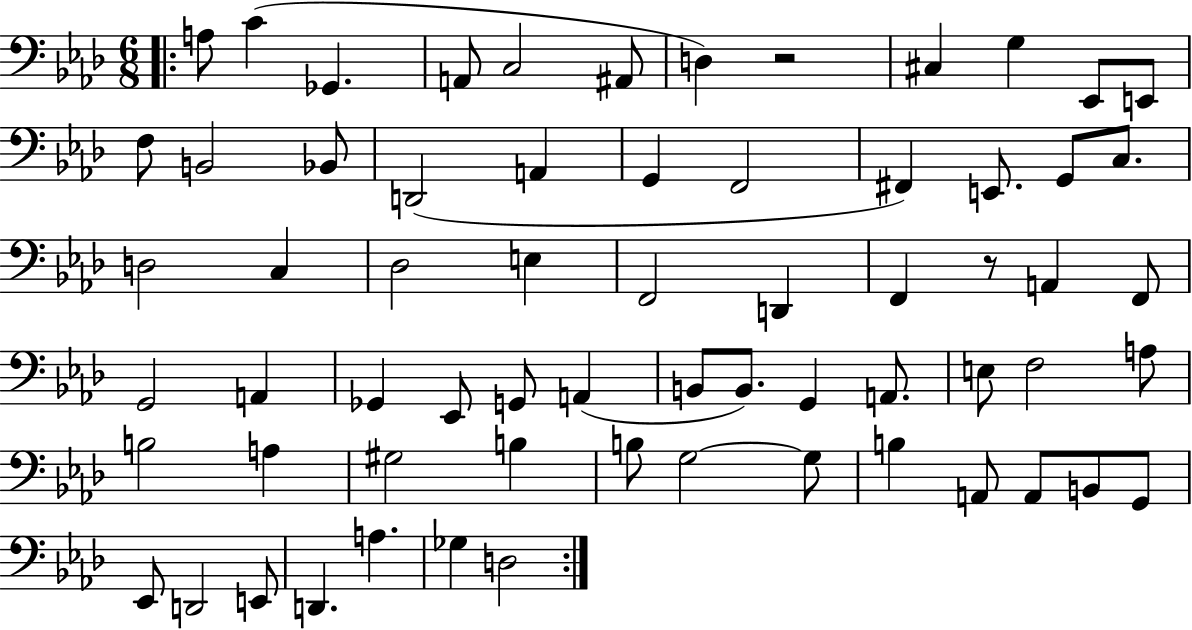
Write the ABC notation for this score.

X:1
T:
M:6/8
L:1/8
K:Ab clef=bass
|: =A, (C2 _G,,3 | =A,, C,4 ^A,, | =D,2) z4 | ^C,2 G,2 E,, =E,, |
F, =B,,4 _B,, | (=D,,4 =A,,2 | G,,2 F,,4 | ^F,,2) =E,,3/2 G,, C,3/2 |
=D,4 C,2 | D,4 =E,2 | F,,4 =D,,2 | F,,2 z =A,,2 F,, |
G,,4 =A,,2 | _G,,2 E,, =G,, (=A,,2 | =B,, =B,,3/2) G,,2 =A,,3/2 | =E, F,4 =A, |
=B,4 =A,2 | ^G,4 =B,2 | =B, G,4- G, | =B,2 =A,, =A,, =B,, G,, |
E,, =D,,4 =E,, | =D,,3 =A,3 | _G,2 =D,4 :|